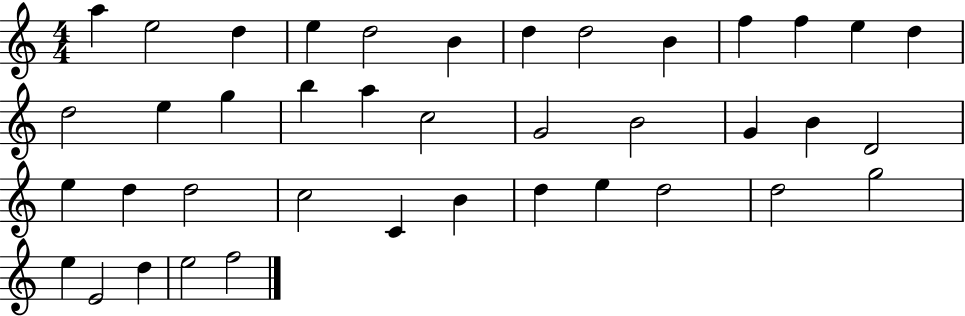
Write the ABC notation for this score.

X:1
T:
M:4/4
L:1/8
K:C
a2 e4 d2 | e2 d4 B2 | d2 d4 B2 | f2 f2 e2 d2 |
d4 e2 g2 | b2 a2 c4 | G4 B4 | G2 B2 D4 |
e2 d2 d4 | c4 C2 B2 | d2 e2 d4 | d4 g4 |
e2 E4 d2 | e4 f4 |]